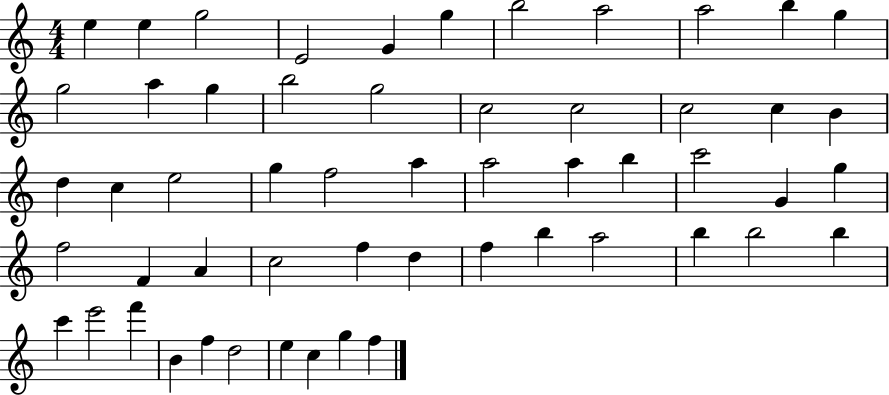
X:1
T:
M:4/4
L:1/8
K:C
e2 e2 g4 | E4 G2 g2 | b4 a4 | a4 b2 g2 |
g4 a2 g2 | b4 g4 | c4 c4 | c4 c2 B2 |
d2 c2 e4 | g2 f4 a2 | a4 a2 b2 | c'4 G2 g2 |
f4 F2 A2 | c4 f2 d2 | f2 b2 a4 | b2 b4 b2 |
c'2 e'4 f'2 | B2 f2 d4 | e2 c2 g2 f2 |]